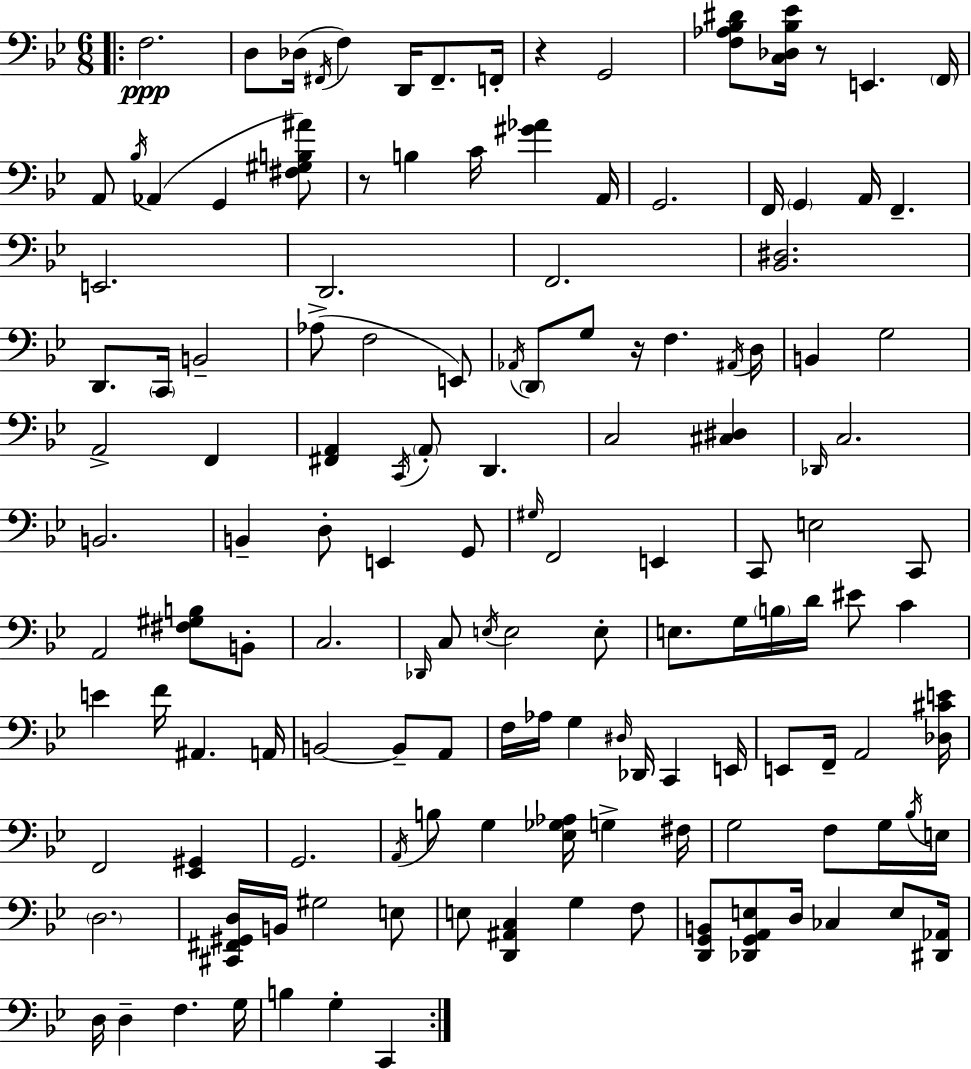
X:1
T:
M:6/8
L:1/8
K:Bb clef=bass
|: !ppp!F,6 | D, (_D,/2 {/^F,,/2} =F,2) =D,,/2 !tenuto!^F,,3/2 .=F,,/2 | z2 G,,4 | [F,_A,B,^D] [C,_D,B,E]/2 z =E,,3 F,,/2 |
A,, {/B,/2} (_A,,2 G,,2 [^F,^G,=B,^A]) | z =B,2 C/2 [^G_A]2 =A,,/2 | G,,6 | F,,/2 G,,2 A,,/2 !tenuto!F,,3 |
=E,,6 | D,,6 | F,,6 | [B,,^D,]6 |
D,,3/2 C,,/2 !tenuto!=B,,4 | (!accent!_A, F,4 =E,,) | {/_A,,/2} D,, G, z/2 F,3 {/^A,,/2} D,/2 | =B,,2 G,4 |
!accent!A,,4 F,,2 | [^F,,A,,]2 {/C,,/2} .A,, D,,3 | C,4 [^C,^D,]2 | {_D,,/2} C,6 |
=B,,6 | !tenuto!=B,,2 .D, =E,,2 G,, | {^G,/2} F,,4 =E,,2 | C,, =E,4 C,, |
A,,4 [^F,^G,=B,] .=B,, | C,6 | {_D,,/2} C, {/=E,/2} =E,4 .=E, | =E,3/2 G,/2 =B,/2 D/2 ^E C2 |
=E2 F/2 ^A,,3 =A,,/2 | =B,,4- !tenuto!=B,, A,, | F,/2 _A,/2 G,2 {^D,/2} _D,,/2 C,,2 =E,,/2 | =E,, !tenuto!F,,/2 A,,4 [_D,^C=E]/2 |
F,,4 [E,,^G,,]2 | G,,6 | {/A,,/2} =B, G,2 [E,_G,_A,]/2 !accent!=G,2 ^F,/2 | G,4 F, G,/2 {/B,/2} =E,/2 |
D,6 | [^C,,^F,,^G,,D,]/2 =B,,/2 ^G,4 =E, | =E, [D,,^A,,C,]2 G,2 F, | [D,,G,,=B,,] [_D,,G,,A,,=E,] =D,/2 _C,2 =E, [^D,,_A,,]/2 |
D,/2 !tenuto!D,2 F,3 G,/2 | =B,2 .G,2 C,,2 :|